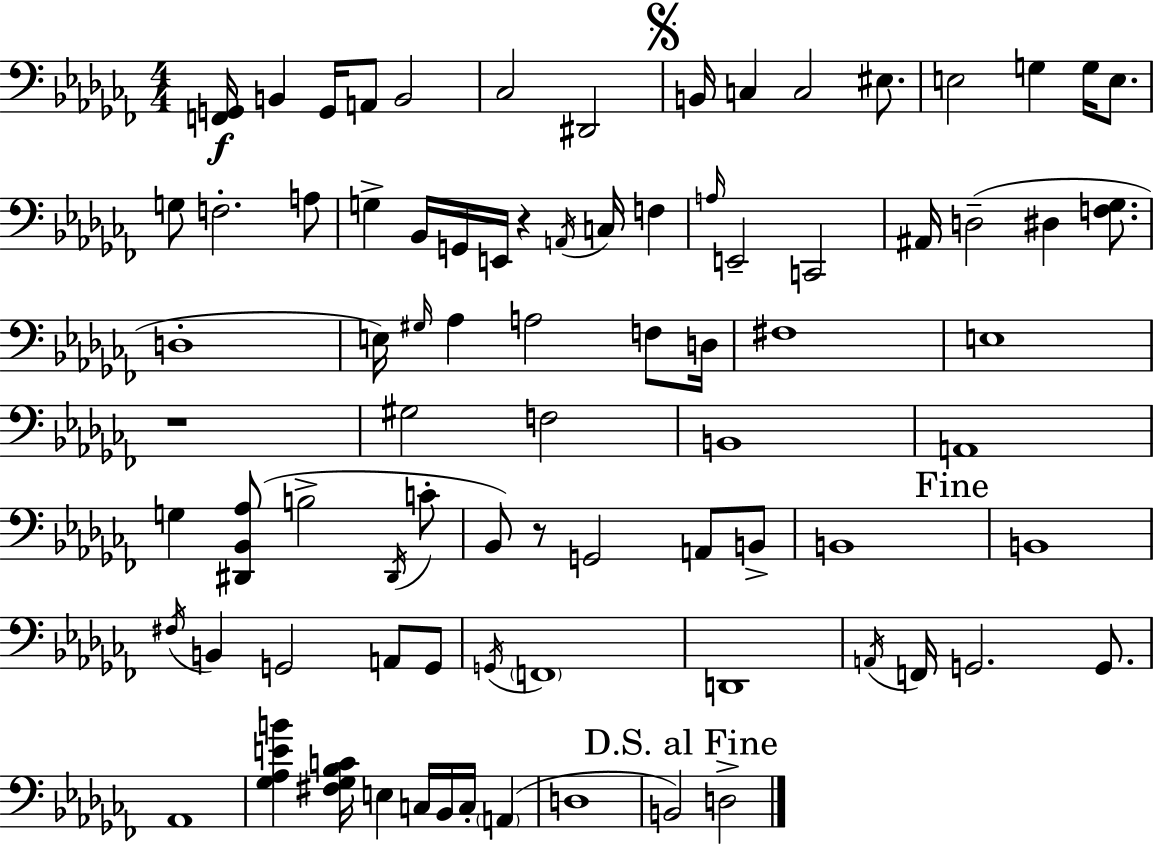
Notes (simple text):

[F2,G2]/s B2/q G2/s A2/e B2/h Cb3/h D#2/h B2/s C3/q C3/h E#3/e. E3/h G3/q G3/s E3/e. G3/e F3/h. A3/e G3/q Bb2/s G2/s E2/s R/q {A2/s} C3/s F3/q {A3/s} E2/h C2/h A#2/s D3/h D#3/q [F3,Gb3]/e. D3/w E3/s {G#3/s} Ab3/q A3/h F3/e D3/s F#3/w E3/w R/w G#3/h F3/h B2/w A2/w G3/q [D#2,Bb2,Ab3]/e B3/h {D#2/s} C4/e Bb2/e R/e G2/h A2/e B2/e B2/w B2/w {F#3/s} B2/q G2/h A2/e G2/e {G2/s} F2/w D2/w {A2/s} F2/s G2/h. G2/e. Ab2/w [Gb3,Ab3,E4,B4]/q [F#3,Gb3,Bb3,C4]/s E3/q C3/s Bb2/s C3/s A2/q D3/w B2/h D3/h